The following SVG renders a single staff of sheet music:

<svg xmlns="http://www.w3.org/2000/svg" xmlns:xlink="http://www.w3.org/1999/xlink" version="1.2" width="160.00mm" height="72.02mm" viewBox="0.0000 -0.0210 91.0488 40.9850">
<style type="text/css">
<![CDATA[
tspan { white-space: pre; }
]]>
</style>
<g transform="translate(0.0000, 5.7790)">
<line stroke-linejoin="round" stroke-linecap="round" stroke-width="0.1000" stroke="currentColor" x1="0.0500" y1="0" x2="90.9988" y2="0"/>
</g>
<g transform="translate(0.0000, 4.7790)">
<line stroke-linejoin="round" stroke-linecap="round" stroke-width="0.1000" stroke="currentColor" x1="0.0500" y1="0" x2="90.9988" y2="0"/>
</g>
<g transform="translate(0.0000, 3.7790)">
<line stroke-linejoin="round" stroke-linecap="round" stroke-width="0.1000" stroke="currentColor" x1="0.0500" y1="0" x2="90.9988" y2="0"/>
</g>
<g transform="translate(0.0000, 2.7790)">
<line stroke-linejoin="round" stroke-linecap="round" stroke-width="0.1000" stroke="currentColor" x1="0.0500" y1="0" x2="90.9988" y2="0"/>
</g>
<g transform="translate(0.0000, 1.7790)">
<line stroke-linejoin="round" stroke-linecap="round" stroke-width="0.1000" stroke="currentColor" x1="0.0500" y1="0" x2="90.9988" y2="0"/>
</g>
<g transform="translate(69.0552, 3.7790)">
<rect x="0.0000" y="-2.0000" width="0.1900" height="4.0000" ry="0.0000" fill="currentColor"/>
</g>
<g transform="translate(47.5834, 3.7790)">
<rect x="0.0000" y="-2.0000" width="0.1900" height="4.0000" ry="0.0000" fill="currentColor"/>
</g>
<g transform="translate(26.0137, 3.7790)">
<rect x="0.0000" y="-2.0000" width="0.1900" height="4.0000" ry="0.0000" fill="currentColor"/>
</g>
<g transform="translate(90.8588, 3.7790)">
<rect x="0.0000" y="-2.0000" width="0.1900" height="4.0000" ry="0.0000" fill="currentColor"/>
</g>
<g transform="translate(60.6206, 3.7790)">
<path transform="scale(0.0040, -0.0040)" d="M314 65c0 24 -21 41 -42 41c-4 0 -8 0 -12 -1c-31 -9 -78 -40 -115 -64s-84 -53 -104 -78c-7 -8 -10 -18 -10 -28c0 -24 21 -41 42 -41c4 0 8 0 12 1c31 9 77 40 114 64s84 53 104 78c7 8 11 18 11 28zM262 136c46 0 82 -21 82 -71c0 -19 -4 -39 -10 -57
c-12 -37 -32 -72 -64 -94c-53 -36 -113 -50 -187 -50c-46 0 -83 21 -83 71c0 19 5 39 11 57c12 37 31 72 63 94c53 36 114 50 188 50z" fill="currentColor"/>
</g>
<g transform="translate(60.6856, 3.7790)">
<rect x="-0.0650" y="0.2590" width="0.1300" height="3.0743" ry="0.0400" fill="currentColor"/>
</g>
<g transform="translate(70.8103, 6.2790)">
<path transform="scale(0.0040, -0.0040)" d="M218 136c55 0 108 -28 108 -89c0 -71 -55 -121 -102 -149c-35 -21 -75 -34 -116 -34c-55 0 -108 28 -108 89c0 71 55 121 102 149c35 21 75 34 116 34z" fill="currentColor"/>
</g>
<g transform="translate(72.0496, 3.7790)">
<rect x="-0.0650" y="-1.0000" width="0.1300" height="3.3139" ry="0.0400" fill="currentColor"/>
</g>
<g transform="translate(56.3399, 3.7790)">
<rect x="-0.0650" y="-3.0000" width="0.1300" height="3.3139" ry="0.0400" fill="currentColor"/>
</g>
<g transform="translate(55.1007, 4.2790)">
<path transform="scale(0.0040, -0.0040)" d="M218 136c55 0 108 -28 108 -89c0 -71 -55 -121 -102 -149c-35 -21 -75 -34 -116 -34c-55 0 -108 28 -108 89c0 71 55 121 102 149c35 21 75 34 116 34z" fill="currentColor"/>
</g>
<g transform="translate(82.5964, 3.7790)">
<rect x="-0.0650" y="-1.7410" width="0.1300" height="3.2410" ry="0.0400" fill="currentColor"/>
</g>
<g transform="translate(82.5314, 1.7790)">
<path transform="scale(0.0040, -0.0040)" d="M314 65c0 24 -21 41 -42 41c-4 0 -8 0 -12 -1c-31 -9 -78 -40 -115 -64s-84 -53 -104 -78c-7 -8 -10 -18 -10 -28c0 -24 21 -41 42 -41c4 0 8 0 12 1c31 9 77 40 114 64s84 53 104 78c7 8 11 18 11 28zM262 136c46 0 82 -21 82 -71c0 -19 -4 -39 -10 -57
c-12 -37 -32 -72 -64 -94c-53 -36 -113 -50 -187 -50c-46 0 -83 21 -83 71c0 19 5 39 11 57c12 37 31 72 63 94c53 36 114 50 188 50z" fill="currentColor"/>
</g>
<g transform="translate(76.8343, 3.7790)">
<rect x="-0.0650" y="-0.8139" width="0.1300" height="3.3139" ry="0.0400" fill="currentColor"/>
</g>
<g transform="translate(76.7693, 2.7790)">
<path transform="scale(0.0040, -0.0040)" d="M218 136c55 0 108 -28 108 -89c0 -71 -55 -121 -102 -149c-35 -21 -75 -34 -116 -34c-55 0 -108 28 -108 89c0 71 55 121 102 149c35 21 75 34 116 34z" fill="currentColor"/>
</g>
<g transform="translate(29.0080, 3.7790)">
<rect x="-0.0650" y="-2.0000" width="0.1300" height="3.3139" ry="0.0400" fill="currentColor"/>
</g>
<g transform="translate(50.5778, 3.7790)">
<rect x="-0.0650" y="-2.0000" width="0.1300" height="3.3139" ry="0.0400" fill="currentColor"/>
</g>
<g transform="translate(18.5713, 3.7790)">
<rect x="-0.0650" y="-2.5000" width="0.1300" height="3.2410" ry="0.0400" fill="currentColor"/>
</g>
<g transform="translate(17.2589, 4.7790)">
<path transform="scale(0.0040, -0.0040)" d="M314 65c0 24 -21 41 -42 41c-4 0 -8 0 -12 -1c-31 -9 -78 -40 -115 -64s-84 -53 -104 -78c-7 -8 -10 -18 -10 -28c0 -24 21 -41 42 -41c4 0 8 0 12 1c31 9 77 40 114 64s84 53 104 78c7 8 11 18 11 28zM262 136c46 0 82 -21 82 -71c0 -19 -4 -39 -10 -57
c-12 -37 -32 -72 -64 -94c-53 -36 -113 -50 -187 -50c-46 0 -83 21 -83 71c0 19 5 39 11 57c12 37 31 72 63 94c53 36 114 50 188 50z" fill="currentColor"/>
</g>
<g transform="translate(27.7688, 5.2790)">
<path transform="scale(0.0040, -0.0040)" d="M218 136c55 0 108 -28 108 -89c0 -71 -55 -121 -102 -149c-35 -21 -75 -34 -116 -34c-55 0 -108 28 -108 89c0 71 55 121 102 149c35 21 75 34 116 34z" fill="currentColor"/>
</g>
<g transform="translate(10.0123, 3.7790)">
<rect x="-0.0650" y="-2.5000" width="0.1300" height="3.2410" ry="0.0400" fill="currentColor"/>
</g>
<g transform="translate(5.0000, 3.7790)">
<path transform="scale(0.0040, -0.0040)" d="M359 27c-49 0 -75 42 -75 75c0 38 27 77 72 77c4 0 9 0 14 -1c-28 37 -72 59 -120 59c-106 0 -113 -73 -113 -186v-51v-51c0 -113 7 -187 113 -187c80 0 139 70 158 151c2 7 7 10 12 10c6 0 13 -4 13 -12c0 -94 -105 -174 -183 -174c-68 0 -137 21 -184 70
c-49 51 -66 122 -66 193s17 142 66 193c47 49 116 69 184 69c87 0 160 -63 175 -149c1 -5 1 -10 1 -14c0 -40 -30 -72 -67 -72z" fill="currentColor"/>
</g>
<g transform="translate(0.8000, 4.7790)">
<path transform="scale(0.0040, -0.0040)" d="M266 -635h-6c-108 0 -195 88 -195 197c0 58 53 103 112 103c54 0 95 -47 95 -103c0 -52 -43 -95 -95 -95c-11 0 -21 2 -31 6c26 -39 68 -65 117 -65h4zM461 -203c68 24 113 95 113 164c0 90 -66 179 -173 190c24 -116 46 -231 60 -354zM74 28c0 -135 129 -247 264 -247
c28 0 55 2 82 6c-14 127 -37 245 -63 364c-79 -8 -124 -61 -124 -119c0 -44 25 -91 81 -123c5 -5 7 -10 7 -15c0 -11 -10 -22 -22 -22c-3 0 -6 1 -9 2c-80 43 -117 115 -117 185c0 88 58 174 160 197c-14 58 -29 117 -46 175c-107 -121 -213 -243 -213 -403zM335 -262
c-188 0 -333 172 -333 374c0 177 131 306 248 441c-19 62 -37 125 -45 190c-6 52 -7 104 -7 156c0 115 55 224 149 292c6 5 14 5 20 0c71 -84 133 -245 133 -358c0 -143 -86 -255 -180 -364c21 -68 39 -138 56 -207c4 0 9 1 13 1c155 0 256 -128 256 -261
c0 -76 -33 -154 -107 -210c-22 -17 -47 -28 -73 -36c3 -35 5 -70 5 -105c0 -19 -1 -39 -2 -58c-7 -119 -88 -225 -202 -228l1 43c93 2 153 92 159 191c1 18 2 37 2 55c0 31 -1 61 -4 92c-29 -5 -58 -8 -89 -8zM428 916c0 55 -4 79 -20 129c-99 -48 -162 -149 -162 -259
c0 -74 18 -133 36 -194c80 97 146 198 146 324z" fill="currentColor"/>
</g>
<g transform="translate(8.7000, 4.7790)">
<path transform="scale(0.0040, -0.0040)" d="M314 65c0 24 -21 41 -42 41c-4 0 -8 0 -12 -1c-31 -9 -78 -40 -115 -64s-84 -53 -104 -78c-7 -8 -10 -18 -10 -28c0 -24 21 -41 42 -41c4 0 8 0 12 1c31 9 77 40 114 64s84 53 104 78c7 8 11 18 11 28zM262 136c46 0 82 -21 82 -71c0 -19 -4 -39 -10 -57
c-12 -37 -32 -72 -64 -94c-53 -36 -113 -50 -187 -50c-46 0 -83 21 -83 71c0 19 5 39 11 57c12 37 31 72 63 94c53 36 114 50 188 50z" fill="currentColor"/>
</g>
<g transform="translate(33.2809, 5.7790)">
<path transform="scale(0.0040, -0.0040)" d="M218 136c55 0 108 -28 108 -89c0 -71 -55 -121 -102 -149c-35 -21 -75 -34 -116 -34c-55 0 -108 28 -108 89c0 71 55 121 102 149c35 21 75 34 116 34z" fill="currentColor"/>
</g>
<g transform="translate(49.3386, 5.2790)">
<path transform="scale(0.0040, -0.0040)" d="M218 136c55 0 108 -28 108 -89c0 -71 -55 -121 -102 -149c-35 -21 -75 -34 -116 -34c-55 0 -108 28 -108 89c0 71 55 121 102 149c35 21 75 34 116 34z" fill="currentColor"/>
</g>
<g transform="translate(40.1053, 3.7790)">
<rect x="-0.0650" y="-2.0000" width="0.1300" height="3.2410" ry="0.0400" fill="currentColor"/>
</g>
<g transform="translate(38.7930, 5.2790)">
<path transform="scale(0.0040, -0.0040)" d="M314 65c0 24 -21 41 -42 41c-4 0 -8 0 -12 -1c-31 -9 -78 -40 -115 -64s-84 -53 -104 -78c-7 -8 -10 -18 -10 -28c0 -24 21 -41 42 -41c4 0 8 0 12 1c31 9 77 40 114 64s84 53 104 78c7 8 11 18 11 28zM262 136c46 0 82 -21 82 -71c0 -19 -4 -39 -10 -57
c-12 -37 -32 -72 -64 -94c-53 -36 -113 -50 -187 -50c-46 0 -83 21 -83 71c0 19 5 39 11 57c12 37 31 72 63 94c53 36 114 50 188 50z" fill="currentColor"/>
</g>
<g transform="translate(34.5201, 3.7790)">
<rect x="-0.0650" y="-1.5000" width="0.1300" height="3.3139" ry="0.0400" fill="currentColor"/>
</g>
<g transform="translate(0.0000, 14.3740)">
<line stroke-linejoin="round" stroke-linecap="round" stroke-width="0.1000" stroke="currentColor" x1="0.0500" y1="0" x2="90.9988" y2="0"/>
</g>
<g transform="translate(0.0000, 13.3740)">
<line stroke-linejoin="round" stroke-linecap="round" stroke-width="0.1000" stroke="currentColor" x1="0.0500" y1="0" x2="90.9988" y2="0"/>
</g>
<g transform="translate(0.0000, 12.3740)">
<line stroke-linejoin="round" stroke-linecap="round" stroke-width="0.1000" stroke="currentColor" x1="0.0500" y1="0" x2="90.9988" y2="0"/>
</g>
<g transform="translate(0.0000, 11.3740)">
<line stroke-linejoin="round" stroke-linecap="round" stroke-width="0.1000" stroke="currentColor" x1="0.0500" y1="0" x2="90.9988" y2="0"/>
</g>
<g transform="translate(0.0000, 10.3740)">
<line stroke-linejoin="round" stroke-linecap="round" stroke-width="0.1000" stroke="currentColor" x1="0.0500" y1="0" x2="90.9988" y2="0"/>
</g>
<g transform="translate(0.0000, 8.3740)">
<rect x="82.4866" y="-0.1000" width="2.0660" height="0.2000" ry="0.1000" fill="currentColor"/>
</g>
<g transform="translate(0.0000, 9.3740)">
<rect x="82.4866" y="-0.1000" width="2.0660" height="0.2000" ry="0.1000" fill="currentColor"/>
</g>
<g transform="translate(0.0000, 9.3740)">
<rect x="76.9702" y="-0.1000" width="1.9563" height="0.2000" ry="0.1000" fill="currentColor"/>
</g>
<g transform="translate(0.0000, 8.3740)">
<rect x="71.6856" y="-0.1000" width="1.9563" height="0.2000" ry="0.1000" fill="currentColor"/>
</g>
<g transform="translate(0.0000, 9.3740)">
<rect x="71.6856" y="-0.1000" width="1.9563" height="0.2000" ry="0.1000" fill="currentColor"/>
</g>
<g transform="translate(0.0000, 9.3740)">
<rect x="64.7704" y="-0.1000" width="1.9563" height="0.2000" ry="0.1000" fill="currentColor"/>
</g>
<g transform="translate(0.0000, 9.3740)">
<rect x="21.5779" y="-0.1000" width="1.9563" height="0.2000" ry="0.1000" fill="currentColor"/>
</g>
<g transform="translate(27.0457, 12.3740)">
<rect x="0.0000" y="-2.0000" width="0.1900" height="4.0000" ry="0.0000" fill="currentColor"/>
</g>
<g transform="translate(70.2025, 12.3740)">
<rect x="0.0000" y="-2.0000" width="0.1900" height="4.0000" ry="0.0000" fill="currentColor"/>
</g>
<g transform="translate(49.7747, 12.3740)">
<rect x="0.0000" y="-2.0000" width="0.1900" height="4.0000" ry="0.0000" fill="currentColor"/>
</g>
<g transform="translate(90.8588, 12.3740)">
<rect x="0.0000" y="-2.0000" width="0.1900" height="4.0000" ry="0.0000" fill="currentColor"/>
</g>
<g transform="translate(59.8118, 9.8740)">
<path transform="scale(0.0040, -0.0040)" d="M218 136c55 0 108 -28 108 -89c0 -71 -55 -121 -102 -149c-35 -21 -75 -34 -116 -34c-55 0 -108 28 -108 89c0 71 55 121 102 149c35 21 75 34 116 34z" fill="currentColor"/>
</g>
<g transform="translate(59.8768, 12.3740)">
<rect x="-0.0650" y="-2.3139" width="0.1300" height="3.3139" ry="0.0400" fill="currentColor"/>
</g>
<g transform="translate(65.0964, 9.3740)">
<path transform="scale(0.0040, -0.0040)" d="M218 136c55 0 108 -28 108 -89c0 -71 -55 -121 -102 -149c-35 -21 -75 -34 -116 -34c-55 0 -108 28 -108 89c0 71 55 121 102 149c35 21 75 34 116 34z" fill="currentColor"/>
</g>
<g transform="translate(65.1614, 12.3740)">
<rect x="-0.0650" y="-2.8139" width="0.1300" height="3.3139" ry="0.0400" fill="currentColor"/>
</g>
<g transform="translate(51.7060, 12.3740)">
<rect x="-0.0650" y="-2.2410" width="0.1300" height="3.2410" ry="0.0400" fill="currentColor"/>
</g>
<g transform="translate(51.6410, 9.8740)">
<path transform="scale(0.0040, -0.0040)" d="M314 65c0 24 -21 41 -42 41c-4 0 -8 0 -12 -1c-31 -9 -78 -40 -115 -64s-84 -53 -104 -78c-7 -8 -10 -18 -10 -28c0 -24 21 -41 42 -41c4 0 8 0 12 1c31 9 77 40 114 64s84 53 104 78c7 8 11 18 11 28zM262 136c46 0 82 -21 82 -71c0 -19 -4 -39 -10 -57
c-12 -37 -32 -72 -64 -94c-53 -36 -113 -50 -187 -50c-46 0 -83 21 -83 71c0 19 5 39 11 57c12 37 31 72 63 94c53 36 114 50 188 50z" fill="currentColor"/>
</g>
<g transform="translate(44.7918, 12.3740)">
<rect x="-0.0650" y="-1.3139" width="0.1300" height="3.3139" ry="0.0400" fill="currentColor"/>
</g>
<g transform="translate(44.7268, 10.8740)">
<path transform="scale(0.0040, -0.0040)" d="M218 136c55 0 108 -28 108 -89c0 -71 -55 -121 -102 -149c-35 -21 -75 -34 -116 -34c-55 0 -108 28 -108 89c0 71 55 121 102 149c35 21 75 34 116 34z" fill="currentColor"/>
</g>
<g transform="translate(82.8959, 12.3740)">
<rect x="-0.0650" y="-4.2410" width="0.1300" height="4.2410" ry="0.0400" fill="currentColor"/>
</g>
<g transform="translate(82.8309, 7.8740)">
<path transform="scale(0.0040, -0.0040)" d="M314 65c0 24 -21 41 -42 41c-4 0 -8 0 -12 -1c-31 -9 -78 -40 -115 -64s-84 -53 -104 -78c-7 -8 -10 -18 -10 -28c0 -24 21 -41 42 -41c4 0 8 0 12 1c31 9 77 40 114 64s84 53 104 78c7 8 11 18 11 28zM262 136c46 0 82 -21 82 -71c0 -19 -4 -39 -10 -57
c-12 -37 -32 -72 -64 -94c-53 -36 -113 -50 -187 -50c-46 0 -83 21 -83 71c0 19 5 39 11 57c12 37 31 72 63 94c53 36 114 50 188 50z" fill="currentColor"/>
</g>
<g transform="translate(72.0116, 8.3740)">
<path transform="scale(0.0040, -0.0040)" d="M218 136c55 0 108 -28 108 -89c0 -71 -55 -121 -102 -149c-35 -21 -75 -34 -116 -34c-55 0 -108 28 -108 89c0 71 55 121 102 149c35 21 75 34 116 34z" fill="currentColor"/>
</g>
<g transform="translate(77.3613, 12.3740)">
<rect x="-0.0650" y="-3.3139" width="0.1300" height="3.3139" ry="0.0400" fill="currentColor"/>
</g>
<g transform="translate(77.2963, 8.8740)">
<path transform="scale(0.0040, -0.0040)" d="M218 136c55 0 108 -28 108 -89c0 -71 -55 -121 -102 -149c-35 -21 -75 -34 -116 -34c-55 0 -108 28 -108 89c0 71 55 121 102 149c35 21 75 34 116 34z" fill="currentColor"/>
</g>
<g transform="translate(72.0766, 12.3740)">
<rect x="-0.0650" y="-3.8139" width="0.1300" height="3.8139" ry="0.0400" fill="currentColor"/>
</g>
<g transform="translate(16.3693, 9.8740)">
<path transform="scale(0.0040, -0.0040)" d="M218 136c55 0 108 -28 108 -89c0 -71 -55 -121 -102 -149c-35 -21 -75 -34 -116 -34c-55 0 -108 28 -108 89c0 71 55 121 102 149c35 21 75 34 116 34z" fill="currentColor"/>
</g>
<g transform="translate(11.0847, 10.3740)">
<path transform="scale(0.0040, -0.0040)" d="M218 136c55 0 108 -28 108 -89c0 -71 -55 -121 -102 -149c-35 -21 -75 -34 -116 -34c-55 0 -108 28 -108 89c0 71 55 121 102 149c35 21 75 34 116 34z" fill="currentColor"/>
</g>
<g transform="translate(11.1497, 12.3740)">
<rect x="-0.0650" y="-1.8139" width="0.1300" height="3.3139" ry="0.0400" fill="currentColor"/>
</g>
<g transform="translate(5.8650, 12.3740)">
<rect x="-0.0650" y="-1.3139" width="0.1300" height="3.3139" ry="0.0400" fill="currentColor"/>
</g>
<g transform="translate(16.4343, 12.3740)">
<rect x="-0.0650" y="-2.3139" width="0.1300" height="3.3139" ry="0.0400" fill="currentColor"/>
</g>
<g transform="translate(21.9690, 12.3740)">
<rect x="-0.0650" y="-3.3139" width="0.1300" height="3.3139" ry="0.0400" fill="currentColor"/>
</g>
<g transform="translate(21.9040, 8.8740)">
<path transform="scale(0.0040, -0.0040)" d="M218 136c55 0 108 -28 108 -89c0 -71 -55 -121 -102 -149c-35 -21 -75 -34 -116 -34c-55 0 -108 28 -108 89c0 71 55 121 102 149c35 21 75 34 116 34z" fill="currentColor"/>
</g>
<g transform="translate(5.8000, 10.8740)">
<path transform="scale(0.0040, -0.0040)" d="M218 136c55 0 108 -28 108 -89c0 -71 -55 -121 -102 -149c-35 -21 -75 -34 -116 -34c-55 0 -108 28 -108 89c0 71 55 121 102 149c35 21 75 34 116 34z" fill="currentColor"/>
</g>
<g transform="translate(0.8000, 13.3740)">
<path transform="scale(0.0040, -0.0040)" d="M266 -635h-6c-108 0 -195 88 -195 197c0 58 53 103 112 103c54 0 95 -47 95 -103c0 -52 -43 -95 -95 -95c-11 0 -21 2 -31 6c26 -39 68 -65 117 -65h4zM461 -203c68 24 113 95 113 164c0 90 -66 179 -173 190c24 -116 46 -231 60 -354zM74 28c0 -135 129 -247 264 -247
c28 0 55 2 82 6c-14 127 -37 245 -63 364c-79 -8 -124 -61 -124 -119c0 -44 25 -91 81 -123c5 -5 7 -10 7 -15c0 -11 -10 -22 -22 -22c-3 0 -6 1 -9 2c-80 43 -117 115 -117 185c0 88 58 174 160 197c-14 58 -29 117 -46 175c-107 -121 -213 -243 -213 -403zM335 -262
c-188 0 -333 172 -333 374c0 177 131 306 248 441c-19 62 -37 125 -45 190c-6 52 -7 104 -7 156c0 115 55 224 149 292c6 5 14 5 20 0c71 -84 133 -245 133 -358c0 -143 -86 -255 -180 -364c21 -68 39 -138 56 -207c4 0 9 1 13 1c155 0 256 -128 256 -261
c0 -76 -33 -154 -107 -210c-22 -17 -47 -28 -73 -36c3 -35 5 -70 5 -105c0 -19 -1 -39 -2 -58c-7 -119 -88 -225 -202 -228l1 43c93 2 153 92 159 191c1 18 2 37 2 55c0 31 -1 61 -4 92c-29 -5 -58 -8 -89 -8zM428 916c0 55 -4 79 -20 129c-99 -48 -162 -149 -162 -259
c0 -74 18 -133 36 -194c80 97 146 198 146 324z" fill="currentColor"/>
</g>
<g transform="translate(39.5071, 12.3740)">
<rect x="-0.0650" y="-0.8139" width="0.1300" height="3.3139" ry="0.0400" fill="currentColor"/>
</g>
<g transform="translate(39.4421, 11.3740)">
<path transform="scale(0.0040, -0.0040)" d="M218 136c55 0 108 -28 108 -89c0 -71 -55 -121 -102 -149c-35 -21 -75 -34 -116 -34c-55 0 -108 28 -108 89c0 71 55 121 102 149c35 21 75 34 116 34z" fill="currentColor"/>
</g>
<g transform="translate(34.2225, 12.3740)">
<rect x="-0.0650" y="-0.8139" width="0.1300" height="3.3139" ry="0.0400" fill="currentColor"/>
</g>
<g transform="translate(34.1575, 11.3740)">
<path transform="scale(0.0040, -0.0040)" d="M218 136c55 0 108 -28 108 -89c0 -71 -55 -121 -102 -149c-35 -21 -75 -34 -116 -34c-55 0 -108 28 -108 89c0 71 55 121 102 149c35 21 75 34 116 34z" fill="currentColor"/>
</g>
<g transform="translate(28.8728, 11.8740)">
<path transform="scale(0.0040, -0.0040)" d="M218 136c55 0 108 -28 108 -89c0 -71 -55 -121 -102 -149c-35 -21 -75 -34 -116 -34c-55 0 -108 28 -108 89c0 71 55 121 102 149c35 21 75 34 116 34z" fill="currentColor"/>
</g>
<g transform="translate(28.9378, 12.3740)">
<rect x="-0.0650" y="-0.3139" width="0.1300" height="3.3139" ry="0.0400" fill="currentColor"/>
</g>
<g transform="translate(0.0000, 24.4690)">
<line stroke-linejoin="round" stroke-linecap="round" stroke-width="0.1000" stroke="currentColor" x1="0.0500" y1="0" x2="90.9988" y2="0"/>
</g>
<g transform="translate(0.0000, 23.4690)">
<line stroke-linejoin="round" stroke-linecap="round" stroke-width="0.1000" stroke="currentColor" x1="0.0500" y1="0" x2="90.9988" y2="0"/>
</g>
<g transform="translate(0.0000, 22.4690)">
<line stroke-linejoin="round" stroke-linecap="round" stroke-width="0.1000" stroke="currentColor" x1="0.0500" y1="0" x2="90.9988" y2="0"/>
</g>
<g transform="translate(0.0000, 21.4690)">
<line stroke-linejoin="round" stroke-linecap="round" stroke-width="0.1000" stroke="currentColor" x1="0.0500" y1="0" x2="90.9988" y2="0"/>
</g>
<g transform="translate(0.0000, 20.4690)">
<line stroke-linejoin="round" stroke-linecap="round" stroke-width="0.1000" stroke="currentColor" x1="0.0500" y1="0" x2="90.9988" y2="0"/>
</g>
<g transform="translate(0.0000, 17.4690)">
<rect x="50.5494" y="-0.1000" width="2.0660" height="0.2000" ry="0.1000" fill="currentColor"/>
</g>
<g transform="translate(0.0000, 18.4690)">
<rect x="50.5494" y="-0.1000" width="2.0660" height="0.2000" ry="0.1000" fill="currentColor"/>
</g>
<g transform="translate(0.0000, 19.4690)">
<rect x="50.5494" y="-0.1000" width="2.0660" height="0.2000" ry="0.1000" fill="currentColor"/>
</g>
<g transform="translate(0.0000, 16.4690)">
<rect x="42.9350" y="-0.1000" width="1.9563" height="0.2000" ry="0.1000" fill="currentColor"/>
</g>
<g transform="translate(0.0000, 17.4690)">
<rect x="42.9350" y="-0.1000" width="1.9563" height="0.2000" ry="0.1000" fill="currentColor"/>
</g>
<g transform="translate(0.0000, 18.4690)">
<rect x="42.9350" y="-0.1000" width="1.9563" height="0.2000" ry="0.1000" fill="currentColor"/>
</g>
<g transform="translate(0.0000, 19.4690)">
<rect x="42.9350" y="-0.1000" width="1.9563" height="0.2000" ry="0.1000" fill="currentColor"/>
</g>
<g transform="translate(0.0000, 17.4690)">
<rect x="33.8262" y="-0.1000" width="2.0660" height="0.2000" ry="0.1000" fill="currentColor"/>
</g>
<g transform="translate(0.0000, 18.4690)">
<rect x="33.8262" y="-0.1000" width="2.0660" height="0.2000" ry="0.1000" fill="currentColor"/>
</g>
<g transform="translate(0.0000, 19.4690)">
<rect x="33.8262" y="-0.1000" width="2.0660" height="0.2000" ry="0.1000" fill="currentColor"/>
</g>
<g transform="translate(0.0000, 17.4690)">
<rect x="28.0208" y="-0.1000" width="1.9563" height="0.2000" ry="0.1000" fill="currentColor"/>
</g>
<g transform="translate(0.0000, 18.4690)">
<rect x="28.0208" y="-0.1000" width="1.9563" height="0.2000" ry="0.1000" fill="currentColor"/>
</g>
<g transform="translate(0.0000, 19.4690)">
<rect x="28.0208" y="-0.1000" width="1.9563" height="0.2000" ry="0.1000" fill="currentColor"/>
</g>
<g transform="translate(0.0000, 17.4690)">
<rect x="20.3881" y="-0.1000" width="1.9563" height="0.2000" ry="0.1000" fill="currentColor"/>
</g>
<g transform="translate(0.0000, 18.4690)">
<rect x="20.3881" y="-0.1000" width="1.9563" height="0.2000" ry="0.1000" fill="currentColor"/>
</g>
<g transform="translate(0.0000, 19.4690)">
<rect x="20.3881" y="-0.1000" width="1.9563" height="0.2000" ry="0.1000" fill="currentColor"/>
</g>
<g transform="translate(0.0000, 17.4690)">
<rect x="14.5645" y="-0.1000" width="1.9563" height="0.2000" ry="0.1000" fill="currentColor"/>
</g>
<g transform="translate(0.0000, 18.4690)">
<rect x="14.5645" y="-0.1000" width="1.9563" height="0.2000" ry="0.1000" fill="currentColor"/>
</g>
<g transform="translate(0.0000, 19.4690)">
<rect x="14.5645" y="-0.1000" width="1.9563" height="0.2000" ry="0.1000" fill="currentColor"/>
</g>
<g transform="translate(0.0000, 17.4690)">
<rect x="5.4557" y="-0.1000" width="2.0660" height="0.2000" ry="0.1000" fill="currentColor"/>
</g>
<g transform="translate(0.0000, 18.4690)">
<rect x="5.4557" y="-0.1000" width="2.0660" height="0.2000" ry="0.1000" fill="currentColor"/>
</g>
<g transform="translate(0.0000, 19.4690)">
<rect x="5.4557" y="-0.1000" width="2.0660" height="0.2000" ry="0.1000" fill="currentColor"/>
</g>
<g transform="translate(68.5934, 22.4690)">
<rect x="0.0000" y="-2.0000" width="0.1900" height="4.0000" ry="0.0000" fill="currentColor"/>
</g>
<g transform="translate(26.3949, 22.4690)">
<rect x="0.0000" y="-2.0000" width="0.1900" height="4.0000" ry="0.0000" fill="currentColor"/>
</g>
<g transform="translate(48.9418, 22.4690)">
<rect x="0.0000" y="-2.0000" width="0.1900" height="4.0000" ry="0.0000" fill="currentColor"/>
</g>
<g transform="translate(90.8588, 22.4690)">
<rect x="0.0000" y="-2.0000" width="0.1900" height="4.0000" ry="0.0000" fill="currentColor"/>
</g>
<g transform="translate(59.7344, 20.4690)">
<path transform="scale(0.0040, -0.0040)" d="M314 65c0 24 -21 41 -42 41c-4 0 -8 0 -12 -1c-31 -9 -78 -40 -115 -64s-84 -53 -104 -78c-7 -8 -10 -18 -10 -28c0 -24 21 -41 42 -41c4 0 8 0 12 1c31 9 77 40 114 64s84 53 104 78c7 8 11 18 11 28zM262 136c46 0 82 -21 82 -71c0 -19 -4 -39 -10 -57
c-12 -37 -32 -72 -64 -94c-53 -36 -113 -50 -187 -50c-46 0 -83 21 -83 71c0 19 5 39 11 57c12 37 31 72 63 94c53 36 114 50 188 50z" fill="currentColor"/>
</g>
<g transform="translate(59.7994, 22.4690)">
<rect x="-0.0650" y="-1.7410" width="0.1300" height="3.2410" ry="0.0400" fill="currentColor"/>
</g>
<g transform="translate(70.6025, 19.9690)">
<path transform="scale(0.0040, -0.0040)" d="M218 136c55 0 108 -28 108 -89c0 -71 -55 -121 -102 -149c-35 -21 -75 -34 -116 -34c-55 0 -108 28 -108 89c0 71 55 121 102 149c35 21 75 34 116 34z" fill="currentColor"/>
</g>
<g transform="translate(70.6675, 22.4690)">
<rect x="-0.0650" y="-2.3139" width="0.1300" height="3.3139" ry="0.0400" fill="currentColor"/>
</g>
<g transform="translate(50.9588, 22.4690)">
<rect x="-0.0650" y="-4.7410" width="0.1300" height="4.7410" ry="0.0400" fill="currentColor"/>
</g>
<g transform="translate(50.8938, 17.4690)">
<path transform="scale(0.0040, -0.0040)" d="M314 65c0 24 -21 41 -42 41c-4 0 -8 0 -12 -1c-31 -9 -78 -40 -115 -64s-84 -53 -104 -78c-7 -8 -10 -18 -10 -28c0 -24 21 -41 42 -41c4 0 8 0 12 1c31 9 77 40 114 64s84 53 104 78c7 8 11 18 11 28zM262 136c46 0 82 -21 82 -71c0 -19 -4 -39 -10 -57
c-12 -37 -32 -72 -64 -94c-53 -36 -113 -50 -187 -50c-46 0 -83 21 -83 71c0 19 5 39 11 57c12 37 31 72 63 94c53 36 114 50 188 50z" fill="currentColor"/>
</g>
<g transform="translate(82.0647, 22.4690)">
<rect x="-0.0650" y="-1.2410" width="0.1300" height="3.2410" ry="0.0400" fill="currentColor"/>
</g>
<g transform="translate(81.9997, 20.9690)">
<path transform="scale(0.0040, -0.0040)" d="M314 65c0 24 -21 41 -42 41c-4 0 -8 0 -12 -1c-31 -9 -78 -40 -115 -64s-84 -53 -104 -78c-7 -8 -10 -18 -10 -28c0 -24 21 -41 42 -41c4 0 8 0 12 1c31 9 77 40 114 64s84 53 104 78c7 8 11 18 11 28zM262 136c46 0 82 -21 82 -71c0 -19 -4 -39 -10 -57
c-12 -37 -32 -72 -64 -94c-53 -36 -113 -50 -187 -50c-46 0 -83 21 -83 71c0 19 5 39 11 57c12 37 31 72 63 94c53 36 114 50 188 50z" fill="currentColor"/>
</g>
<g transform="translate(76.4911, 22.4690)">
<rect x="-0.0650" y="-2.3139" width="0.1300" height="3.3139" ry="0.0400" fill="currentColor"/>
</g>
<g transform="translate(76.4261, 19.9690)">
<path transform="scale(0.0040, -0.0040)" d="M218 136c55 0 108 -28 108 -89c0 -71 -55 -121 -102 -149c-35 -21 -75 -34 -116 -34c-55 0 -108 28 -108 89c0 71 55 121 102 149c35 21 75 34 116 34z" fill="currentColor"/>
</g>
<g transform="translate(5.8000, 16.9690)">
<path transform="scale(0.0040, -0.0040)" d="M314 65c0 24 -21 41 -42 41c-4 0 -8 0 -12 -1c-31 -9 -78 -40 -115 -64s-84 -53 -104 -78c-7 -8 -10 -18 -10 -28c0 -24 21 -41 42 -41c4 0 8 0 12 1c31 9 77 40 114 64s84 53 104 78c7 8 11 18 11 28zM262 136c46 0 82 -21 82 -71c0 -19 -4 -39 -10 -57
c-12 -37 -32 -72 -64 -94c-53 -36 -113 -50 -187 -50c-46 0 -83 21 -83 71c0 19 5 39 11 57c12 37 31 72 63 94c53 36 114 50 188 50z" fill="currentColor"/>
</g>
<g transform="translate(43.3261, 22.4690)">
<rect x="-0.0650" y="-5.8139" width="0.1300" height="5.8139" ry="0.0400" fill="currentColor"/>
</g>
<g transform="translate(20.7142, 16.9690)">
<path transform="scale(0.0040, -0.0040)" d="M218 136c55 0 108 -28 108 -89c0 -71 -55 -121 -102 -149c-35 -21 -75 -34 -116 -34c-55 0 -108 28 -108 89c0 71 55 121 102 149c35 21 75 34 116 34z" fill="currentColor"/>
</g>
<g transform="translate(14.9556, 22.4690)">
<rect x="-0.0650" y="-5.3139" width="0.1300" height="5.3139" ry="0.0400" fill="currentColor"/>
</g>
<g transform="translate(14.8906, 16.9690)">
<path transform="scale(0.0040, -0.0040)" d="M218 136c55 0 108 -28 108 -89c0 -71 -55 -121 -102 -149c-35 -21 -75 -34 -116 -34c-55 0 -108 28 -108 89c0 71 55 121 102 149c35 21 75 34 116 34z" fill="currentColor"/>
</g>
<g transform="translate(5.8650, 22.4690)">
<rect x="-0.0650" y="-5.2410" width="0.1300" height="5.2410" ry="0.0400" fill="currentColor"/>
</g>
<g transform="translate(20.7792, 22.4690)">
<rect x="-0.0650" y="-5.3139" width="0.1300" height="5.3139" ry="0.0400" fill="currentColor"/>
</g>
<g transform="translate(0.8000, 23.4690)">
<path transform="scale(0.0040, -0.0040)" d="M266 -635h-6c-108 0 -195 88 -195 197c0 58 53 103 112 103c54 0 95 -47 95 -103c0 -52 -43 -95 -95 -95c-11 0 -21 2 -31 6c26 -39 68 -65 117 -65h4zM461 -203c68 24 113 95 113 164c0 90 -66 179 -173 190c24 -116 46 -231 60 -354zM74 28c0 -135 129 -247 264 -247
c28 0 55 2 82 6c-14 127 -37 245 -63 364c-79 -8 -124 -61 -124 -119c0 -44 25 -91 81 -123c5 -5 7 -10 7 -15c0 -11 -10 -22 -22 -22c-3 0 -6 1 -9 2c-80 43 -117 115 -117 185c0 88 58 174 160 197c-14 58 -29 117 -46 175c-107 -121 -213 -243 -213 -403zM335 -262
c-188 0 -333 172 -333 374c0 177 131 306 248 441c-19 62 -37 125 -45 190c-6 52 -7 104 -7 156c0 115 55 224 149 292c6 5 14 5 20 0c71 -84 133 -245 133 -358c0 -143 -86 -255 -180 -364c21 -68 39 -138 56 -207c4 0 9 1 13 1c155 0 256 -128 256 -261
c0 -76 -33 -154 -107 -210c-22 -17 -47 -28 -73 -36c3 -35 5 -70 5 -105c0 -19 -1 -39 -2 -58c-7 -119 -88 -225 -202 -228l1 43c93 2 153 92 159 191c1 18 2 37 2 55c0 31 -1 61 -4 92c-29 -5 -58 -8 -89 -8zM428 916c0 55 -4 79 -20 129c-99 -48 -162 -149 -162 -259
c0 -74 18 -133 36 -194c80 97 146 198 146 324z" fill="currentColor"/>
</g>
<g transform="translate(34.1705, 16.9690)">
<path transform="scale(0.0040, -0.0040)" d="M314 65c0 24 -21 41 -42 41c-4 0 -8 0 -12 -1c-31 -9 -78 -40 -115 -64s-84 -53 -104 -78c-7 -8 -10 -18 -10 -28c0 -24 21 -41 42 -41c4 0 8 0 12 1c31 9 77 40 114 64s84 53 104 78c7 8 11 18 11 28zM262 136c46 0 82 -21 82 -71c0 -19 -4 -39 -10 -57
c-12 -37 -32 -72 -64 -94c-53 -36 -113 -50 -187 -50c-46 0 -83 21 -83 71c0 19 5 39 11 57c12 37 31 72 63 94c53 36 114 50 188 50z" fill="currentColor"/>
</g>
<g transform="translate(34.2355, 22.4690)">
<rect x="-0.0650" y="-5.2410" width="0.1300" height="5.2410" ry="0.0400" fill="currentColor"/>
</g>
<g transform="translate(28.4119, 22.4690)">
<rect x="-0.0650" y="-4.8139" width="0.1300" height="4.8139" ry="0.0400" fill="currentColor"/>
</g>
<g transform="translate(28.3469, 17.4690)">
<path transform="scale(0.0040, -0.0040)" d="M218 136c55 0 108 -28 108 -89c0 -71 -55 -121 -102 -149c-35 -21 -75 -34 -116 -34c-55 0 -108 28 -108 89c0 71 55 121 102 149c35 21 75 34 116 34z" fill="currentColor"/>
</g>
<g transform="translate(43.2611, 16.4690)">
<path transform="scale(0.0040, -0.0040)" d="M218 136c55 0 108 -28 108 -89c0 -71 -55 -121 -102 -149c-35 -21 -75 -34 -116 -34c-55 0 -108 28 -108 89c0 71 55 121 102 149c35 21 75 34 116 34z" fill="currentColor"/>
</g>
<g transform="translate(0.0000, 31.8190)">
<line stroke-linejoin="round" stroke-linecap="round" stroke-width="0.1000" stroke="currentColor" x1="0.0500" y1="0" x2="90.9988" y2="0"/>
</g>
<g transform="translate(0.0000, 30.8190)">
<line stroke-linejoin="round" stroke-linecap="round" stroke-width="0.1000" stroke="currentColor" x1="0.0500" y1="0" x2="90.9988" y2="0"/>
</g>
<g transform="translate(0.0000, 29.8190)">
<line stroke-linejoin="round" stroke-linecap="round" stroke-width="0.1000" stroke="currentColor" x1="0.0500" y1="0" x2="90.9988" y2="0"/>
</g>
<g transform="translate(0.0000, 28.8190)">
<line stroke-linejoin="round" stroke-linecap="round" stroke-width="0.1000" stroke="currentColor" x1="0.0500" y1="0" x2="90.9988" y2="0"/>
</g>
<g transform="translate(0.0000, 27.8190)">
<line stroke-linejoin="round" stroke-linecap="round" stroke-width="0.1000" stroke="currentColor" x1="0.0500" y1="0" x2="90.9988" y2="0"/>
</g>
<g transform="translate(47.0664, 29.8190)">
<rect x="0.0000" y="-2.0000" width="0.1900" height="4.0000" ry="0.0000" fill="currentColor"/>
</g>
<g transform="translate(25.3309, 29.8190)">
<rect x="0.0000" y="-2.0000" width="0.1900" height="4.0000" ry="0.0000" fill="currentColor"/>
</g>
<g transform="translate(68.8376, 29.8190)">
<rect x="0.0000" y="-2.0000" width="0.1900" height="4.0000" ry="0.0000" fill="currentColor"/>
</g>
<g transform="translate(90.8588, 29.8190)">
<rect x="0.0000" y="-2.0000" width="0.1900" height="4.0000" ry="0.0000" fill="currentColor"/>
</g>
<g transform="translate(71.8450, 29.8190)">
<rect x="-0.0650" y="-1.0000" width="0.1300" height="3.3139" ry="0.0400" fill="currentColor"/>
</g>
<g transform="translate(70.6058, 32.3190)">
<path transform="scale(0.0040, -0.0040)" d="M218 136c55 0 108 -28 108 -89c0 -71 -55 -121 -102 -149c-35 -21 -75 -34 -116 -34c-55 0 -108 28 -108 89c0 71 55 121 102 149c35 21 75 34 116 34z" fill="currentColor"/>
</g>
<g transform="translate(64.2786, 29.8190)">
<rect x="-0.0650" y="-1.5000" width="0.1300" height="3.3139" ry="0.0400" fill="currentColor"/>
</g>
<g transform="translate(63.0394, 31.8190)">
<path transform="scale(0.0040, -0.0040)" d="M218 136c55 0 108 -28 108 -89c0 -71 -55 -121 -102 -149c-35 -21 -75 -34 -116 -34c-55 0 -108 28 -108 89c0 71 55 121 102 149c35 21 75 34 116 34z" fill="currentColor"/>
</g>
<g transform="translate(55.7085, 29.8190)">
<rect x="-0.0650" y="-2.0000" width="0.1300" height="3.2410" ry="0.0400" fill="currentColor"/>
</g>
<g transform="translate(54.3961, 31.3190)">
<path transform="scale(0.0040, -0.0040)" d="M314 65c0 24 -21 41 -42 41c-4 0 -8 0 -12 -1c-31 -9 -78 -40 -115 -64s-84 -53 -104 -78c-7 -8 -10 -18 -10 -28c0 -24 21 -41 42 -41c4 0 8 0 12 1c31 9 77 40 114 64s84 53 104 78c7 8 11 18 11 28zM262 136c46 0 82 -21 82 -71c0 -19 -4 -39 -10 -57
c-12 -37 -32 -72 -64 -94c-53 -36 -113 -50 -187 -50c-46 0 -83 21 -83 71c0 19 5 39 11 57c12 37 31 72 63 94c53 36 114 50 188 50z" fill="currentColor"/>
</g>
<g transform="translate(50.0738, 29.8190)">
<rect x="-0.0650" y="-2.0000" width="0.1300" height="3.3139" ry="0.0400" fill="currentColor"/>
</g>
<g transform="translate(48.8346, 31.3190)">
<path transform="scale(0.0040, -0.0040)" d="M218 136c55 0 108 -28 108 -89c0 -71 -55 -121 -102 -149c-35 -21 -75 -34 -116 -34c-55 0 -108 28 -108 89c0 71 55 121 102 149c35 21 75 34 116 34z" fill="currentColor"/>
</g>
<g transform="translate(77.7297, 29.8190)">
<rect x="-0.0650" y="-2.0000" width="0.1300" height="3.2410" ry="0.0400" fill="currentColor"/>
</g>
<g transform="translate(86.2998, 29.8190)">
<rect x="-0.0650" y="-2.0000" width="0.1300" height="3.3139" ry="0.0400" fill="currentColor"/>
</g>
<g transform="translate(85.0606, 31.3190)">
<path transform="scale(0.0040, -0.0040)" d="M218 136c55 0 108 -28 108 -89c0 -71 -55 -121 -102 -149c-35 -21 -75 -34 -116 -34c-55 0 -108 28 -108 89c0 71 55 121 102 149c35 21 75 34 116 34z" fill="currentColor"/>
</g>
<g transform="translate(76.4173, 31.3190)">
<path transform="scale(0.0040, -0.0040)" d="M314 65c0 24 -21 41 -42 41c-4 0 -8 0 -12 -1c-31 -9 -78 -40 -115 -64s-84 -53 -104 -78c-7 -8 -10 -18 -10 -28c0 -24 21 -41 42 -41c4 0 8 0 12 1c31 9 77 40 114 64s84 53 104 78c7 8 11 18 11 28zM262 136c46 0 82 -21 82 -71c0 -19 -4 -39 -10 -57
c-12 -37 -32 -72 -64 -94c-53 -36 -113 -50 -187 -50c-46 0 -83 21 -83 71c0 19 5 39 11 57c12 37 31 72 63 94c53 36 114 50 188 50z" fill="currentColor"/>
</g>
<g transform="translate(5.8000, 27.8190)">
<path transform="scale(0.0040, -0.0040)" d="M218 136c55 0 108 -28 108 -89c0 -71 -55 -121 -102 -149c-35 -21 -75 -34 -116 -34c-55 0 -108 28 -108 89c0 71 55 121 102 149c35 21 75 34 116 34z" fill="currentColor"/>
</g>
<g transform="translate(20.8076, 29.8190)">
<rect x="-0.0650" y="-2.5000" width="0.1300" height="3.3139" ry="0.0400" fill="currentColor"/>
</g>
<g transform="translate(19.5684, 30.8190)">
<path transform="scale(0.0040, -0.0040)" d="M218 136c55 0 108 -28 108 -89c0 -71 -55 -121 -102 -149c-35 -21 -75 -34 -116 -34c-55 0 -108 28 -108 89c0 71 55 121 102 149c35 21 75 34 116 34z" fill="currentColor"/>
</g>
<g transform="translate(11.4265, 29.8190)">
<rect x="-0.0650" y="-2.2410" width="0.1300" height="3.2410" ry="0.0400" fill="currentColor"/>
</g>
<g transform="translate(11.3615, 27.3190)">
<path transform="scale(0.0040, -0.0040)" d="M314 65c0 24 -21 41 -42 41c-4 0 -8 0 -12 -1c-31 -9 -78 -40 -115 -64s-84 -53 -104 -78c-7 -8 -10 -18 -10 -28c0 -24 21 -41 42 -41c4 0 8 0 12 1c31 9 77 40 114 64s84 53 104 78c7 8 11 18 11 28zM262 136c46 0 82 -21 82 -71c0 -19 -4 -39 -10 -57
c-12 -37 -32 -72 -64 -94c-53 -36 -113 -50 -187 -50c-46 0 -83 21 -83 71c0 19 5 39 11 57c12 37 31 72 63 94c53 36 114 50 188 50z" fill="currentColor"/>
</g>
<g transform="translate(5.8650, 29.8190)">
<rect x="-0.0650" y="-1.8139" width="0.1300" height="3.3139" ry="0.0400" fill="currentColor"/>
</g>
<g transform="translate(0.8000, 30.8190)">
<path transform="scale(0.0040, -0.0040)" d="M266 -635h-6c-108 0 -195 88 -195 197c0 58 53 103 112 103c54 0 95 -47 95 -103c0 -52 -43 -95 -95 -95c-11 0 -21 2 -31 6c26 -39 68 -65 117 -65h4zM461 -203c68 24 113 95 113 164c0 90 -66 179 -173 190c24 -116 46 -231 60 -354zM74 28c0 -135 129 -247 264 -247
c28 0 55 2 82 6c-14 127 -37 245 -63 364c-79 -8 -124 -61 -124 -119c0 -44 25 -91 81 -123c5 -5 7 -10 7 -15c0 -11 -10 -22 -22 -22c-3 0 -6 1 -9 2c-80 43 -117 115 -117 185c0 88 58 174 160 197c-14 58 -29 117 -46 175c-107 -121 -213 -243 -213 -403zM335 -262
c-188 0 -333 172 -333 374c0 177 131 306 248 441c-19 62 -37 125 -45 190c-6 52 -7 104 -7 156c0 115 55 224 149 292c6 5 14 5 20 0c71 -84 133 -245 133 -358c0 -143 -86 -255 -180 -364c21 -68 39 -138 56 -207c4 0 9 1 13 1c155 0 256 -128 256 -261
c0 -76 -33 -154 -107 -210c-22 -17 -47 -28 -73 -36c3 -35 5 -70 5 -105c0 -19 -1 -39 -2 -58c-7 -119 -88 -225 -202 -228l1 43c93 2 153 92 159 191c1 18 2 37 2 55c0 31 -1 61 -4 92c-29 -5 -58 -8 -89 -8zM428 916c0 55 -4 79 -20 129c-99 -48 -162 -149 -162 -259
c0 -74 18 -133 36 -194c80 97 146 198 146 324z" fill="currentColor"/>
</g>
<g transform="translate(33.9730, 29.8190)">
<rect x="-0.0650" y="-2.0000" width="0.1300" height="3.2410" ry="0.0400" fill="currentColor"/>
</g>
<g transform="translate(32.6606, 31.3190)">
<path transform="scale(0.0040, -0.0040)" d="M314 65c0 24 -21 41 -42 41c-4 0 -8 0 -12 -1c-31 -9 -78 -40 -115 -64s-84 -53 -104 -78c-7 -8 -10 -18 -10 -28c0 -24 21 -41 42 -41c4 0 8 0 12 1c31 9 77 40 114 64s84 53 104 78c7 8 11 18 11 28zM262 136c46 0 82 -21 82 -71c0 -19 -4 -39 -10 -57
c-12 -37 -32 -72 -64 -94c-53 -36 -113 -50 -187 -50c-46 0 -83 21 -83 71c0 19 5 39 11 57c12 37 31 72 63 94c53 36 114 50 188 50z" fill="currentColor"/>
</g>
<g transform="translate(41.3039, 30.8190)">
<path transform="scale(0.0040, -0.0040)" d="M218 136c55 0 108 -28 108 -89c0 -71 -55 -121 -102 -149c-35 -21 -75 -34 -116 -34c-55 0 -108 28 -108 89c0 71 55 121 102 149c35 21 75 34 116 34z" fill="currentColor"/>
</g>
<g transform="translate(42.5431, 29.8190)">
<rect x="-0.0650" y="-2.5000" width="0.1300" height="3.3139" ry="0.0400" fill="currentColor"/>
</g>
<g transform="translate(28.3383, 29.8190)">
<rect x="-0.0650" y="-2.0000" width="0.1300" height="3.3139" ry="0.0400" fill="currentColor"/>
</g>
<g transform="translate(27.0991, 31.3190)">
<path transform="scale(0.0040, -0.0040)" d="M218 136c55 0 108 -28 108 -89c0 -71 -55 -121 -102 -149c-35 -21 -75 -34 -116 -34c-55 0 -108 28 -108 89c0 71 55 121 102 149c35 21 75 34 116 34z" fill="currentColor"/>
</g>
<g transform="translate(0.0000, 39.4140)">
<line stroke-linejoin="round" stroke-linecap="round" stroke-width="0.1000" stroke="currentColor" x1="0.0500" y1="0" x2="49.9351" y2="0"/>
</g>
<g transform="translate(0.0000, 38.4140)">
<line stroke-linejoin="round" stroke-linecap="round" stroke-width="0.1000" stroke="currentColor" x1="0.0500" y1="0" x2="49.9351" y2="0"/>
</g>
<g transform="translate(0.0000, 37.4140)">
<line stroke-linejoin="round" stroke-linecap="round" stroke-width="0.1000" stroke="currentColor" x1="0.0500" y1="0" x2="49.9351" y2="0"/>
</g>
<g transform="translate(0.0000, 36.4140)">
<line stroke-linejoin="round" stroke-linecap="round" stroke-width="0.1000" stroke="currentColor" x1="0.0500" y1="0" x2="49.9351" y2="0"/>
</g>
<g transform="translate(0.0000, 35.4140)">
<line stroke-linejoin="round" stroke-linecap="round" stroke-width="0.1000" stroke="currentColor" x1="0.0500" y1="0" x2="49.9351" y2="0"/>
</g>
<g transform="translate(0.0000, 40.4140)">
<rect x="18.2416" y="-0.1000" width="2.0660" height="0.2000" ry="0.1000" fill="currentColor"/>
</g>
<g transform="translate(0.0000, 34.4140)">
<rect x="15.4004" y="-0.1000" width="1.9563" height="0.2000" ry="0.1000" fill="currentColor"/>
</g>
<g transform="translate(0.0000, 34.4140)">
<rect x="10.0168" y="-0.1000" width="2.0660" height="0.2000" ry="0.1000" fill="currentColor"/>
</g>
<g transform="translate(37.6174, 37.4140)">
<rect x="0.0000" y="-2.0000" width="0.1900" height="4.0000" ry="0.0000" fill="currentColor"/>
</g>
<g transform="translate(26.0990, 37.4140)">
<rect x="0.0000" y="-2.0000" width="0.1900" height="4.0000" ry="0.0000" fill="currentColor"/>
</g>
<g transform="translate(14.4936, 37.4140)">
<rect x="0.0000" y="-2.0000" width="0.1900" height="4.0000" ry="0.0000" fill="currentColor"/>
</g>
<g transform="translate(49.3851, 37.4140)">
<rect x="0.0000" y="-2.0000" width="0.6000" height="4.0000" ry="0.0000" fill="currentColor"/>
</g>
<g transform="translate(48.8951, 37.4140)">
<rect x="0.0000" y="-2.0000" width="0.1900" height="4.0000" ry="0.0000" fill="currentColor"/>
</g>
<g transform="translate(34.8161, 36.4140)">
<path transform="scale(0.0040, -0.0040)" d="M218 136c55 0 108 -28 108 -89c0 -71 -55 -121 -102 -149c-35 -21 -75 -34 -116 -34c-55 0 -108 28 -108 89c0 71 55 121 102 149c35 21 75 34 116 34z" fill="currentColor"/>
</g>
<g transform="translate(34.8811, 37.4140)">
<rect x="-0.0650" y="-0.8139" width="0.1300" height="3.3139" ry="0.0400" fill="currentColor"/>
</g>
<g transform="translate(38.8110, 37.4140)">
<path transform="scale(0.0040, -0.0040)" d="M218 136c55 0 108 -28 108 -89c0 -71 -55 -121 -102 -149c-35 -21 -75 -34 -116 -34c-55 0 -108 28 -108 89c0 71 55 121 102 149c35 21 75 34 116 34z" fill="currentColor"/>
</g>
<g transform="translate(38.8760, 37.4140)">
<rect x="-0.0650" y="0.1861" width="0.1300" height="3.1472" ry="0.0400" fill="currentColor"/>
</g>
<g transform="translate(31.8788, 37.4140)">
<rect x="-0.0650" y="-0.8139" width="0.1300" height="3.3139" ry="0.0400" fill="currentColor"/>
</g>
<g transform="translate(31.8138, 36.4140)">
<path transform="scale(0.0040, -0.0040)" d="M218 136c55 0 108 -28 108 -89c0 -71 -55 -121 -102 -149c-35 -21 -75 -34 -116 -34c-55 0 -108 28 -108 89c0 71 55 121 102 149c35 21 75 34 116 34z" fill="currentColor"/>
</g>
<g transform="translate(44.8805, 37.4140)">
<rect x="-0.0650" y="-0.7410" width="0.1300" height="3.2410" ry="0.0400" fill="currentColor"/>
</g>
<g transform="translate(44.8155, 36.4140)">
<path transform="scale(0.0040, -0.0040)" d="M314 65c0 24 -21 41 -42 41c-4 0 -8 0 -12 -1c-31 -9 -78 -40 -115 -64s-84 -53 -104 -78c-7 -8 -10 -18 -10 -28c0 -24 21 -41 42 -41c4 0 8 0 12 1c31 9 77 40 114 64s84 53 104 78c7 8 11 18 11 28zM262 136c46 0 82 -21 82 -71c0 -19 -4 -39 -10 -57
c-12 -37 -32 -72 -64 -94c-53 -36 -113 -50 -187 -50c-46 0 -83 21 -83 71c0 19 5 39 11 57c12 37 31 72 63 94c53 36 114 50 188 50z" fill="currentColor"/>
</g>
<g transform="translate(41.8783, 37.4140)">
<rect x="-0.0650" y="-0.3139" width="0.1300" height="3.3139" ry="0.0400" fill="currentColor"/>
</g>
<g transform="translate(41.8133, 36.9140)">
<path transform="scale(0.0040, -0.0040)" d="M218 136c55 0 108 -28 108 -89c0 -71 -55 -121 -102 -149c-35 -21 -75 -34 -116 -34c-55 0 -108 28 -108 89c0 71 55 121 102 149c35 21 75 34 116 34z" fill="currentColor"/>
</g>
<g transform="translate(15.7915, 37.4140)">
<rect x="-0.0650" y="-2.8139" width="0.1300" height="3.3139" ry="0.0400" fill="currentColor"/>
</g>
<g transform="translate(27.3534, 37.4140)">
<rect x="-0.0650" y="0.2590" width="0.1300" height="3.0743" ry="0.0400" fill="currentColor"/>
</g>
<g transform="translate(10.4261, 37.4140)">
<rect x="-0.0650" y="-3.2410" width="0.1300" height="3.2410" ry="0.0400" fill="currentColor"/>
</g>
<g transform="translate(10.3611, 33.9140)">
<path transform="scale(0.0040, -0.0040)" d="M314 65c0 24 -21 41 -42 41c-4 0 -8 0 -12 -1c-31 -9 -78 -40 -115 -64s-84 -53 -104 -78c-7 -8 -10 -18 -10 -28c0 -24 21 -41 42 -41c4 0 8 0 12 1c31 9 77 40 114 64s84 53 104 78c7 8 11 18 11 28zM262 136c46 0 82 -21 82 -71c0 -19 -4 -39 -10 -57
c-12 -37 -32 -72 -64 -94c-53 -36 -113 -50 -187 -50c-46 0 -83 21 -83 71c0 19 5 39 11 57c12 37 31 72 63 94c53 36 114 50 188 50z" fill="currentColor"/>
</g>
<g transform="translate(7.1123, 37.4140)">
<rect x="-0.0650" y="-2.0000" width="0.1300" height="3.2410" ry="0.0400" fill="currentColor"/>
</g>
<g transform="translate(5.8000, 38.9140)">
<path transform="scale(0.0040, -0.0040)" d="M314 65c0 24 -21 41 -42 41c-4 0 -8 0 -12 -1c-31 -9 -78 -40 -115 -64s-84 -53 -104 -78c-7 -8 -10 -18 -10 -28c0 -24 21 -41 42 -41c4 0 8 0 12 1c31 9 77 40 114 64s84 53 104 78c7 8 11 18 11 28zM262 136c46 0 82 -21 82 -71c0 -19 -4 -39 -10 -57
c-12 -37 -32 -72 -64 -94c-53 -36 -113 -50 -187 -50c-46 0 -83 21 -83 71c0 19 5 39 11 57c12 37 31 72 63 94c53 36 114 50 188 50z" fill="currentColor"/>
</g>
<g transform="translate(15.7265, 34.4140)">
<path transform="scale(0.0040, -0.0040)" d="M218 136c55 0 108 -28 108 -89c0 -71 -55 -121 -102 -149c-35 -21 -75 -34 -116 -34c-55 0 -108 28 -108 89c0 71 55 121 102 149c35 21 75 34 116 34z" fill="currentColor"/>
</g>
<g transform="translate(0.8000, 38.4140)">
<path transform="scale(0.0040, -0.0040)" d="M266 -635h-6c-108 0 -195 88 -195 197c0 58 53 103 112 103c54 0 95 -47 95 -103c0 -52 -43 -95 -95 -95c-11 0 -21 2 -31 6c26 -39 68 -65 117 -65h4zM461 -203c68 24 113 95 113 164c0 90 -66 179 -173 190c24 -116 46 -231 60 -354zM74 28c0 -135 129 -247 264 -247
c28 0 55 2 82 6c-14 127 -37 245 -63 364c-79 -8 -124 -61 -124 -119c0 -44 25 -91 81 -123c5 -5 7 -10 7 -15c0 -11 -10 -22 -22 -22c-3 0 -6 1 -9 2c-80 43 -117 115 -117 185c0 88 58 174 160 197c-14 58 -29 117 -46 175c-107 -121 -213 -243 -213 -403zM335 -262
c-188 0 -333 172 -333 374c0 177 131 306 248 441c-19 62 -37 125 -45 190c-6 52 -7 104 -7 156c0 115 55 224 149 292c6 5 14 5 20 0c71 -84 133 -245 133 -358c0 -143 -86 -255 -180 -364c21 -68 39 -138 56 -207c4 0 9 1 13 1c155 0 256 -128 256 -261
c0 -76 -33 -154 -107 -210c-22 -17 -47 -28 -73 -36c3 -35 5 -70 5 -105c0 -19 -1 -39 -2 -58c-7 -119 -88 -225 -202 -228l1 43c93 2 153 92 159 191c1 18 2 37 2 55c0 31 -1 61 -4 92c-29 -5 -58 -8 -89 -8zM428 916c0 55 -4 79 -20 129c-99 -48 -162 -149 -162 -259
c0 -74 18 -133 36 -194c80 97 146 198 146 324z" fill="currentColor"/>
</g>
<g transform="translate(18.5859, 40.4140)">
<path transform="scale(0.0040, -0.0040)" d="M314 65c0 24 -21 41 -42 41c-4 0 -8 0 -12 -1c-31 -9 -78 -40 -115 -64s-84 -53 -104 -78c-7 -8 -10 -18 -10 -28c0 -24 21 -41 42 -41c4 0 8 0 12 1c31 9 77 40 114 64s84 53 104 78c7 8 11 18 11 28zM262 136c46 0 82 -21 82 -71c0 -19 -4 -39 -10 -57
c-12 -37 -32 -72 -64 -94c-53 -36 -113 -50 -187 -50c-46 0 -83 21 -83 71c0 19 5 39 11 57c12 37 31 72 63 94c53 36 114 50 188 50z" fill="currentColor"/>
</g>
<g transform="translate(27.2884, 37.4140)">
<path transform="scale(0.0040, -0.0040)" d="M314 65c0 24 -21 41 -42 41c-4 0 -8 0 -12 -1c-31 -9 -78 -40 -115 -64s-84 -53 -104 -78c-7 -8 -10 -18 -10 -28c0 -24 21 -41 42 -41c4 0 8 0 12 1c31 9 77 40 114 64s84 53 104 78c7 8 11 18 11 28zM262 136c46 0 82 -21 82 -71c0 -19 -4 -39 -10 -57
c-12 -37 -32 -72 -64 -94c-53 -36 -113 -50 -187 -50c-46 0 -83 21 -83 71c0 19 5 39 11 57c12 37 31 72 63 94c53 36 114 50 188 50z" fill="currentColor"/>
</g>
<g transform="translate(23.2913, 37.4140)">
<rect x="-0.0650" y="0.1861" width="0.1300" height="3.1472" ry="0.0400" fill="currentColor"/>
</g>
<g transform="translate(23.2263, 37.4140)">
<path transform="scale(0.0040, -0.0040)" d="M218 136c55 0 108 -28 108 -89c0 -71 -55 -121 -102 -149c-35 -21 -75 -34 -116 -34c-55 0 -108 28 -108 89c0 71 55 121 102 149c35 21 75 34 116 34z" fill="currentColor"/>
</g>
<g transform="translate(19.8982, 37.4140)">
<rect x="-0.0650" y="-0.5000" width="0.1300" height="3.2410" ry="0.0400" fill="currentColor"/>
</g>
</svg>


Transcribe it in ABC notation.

X:1
T:
M:C
L:1/8
K:C
G4 G4 | F2 E2 F4 | F2 A2 B4 | D2 d2 f4 |
e2 f2 g2 b2 | c2 d2 d2 e2 | g4 g2 a2 | c'2 b2 d'4 |
f'4 f'2 f'2 | e'2 f'4 g'2 | e'4 f4 | g2 g2 e4 |
f2 g4 G2 | F2 F4 G2 | F2 F4 E2 | D2 F4 F2 |
F4 b4 | a2 C4 B2 | B4 d2 d2 | B2 c2 d4 |]